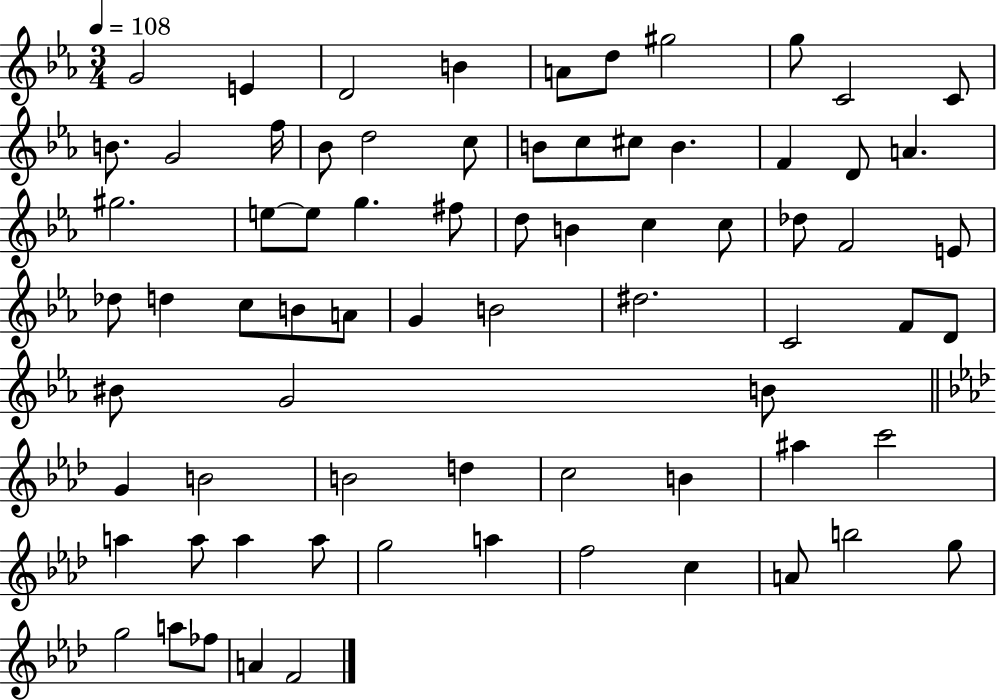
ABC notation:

X:1
T:
M:3/4
L:1/8
Q:1/4=108
K:Eb
G4 =E2 | D4 =B2 | =A d ^g4 | g C4 C |
=B3/2 G4 f/2 | B d4 c | =B c ^c =B3 | F2 D =A3 |
^g6 | =e- =e g3 ^f | d =B2 c2 c | _d F4 =E |
_d =d2 c =B =A | G2 =B4 | ^d6 | C4 F D |
^B G4 =B ||
K:Fm
G2 =B4 | =B4 =d2 | c4 =B2 | ^a2 c'4 |
=a2 =a =a2 =a | g4 =a2 | f4 c2 | =A =b4 g |
g4 =a _f | =A2 F4 |]